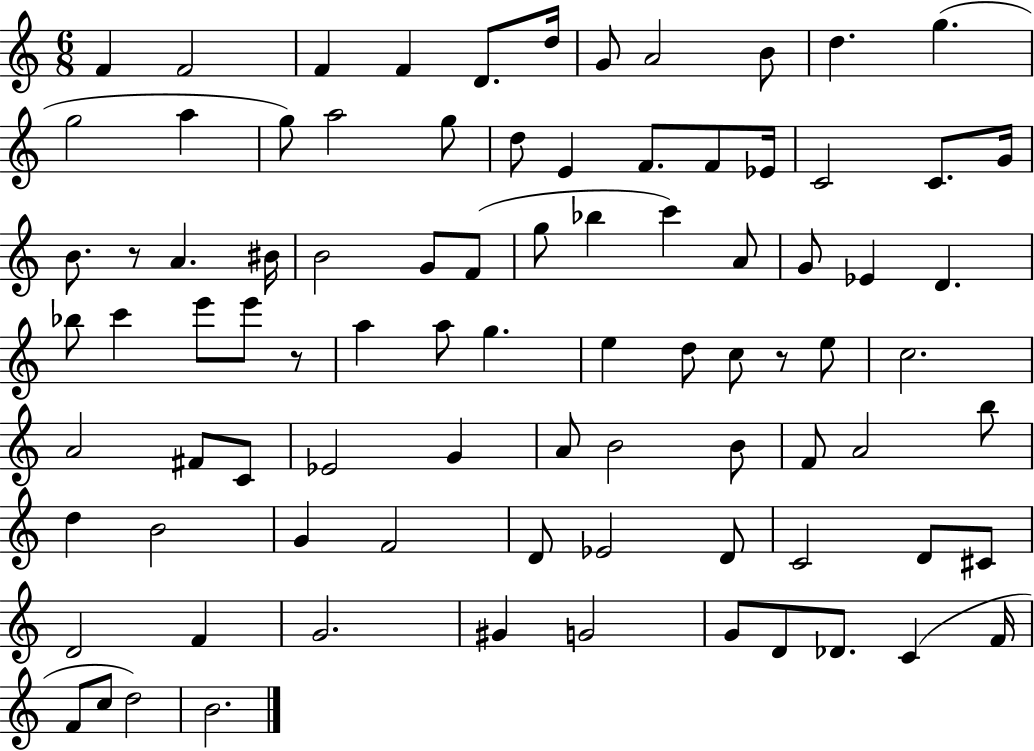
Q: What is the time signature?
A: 6/8